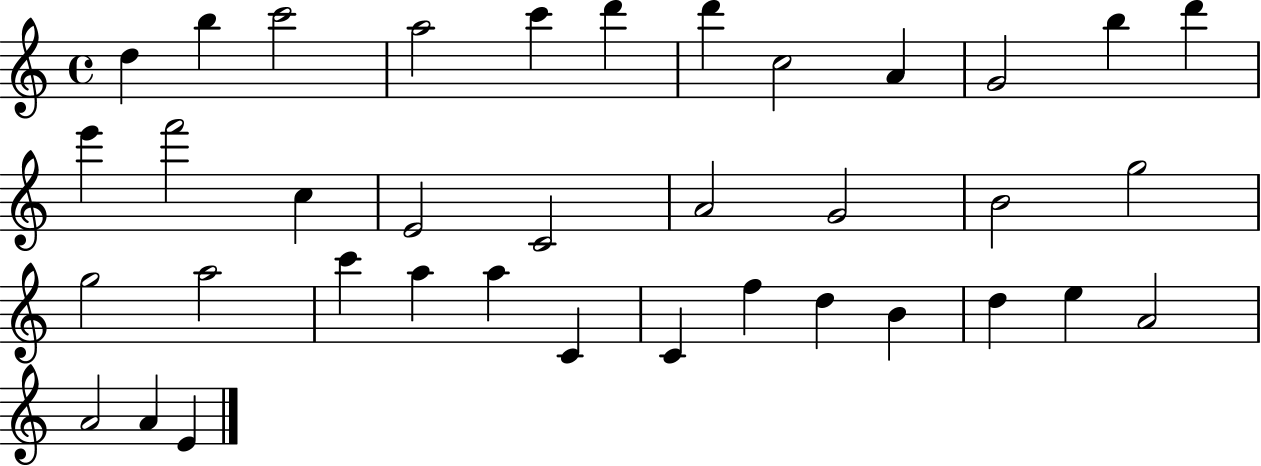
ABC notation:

X:1
T:
M:C
L:1/8
K:C
d2 b2 c'4 | a4 c'2 d'2 | d'2 c4 A2 | G4 b2 d'2 |
e'2 f'4 c2 | E4 C4 | A4 G4 | B4 g4 |
g4 a4 | c'2 a2 a2 C2 | C2 f2 d2 B2 | d2 e2 A4 |
A4 A2 E2 |]